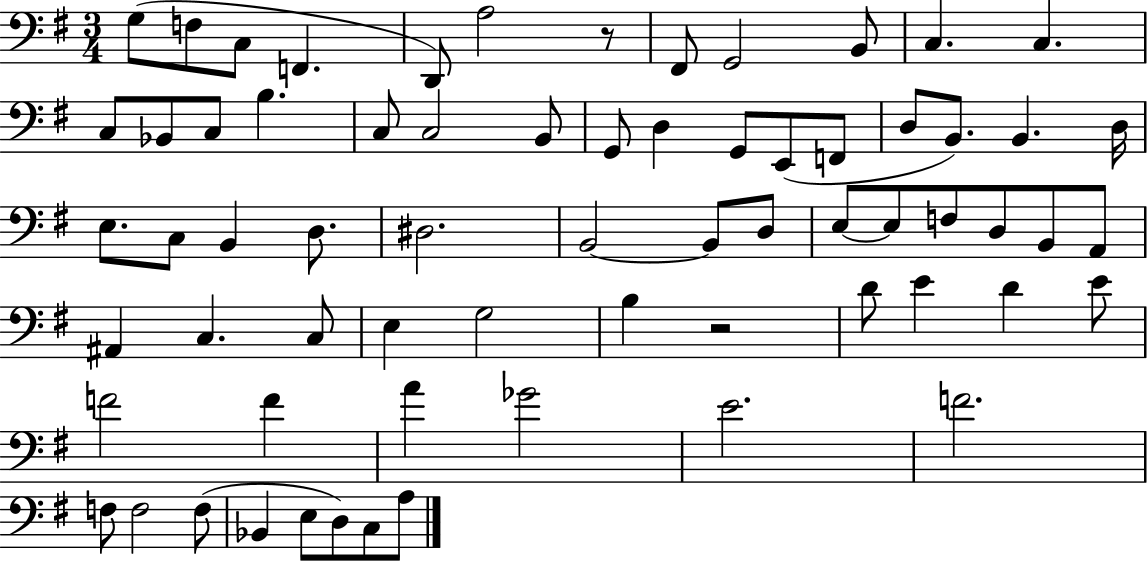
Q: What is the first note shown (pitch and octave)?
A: G3